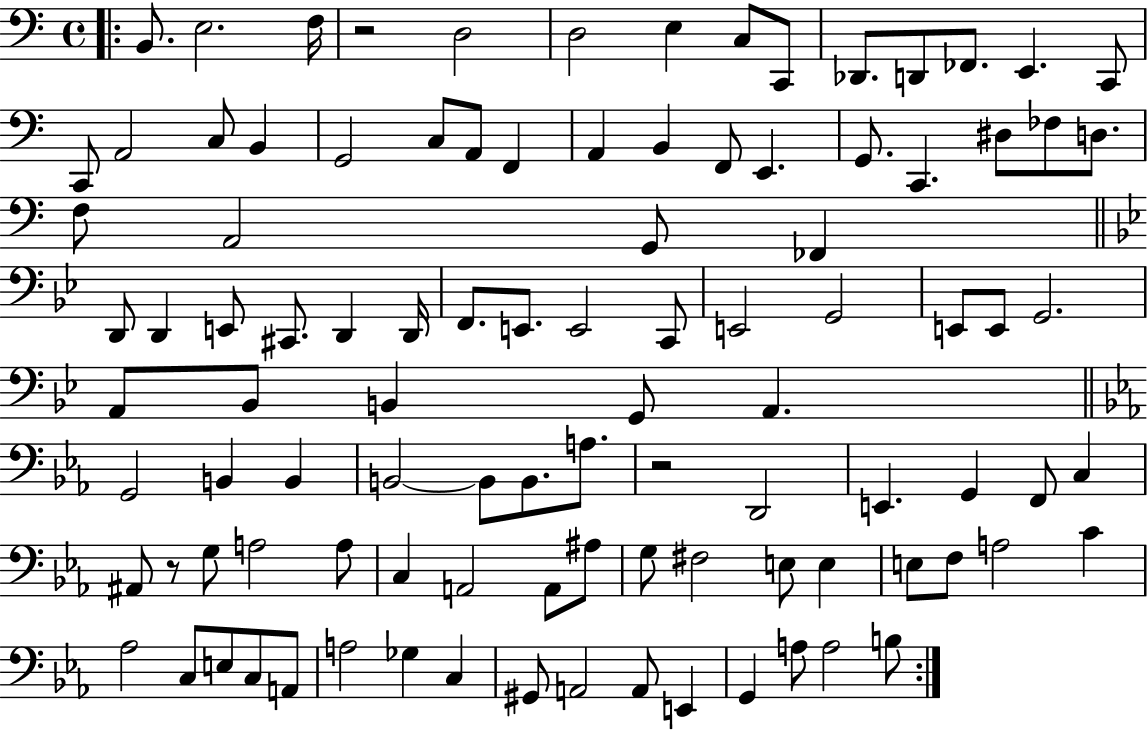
X:1
T:
M:C
L:1/8
K:C clef=bass
|: B,,3/2 E,6 F,/2 | z4 D,4 | D,4 E,2 C, C,, | _D,,3/2 =D,, _F,,3/2 E,,3 C,, |
C,, A,,4 C, B,,2 | G,,4 C, A,, F,,2 | A,,2 B,,2 F,, E,,3 | G,,3/2 C,,3 ^D, _F, =D,3/2 |
F, A,,4 G,, _F,,2 ||
K:Gm clef=bass
D,, D,,2 =E,, ^C,,3/2 D,,2 D,,/2 | F,,3/2 =E,,3/2 =E,,4 C,, | =E,,4 G,,4 | =E,, =E,, G,,6 |
A,, B,, =B,,2 G,, A,,3 ||
K:Cm clef=bass
G,,4 =B,,2 =B,,2 | =B,,4- =B,, =B,,3/2 =A,3/2 | z4 D,,4 | =E,,3 G,,2 F,, C,2 |
^A,, z G, =A,4 =A, | C,2 =A,,4 =A,, ^A, | G, ^F,4 =E, =E,2 | =E, F, =A,4 C2 |
A,4 C, =E, C, =A,, | =A,4 _G,2 C,2 | ^G,, =A,,4 =A,, =E,,2 | G,,2 =A, =A,4 =B, :|